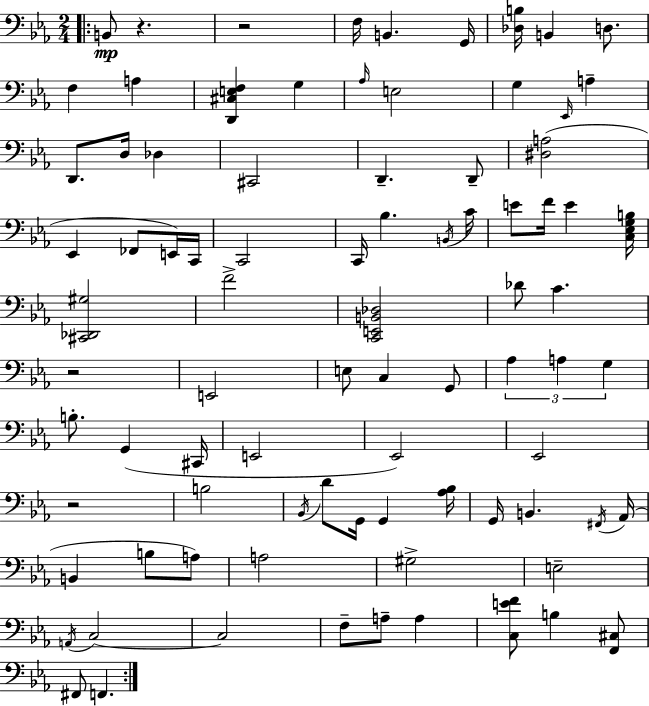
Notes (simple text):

B2/e R/q. R/h F3/s B2/q. G2/s [Db3,B3]/s B2/q D3/e. F3/q A3/q [D2,C#3,E3,F3]/q G3/q {Ab3/s} E3/h G3/q {Eb2/s} A3/q D2/e. D3/s Db3/q C#2/h D2/q. D2/e [D#3,A3]/h Eb2/q Fb2/e E2/s C2/s C2/h C2/s Bb3/q. {B2/s} C4/s E4/e F4/s E4/q [C3,Eb3,G3,B3]/s [C#2,Db2,G#3]/h F4/h [C2,E2,B2,Db3]/h Db4/e C4/q. R/h E2/h E3/e C3/q G2/e 3(Ab3/q A3/q G3/q) B3/e. G2/q C#2/s E2/h Eb2/h Eb2/h R/h B3/h {Bb2/s} D4/e G2/s G2/q [Ab3,Bb3]/s G2/s B2/q. {F#2/s} Ab2/s B2/q B3/e A3/e A3/h G#3/h E3/h {A2/s} C3/h C3/h F3/e A3/e A3/q [C3,E4,F4]/e B3/q [F2,C#3]/e F#2/e F2/q.